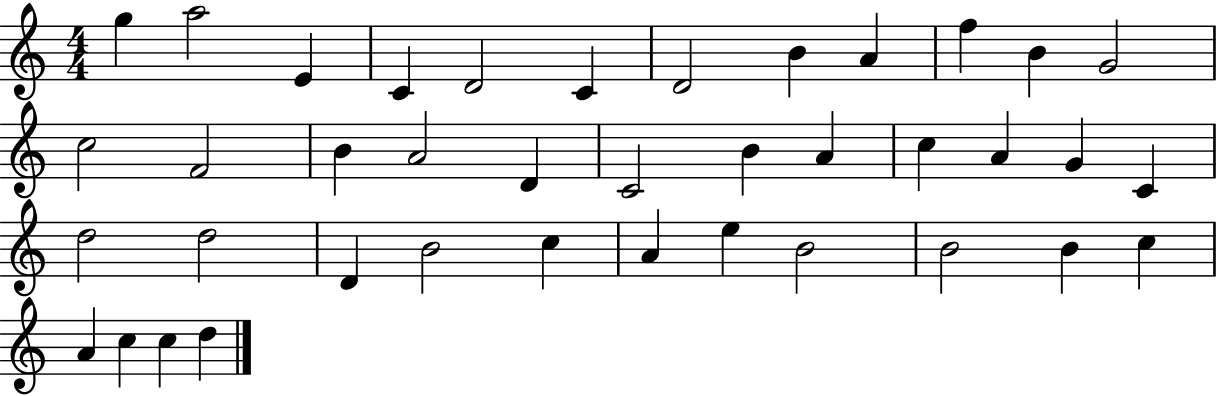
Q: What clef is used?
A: treble